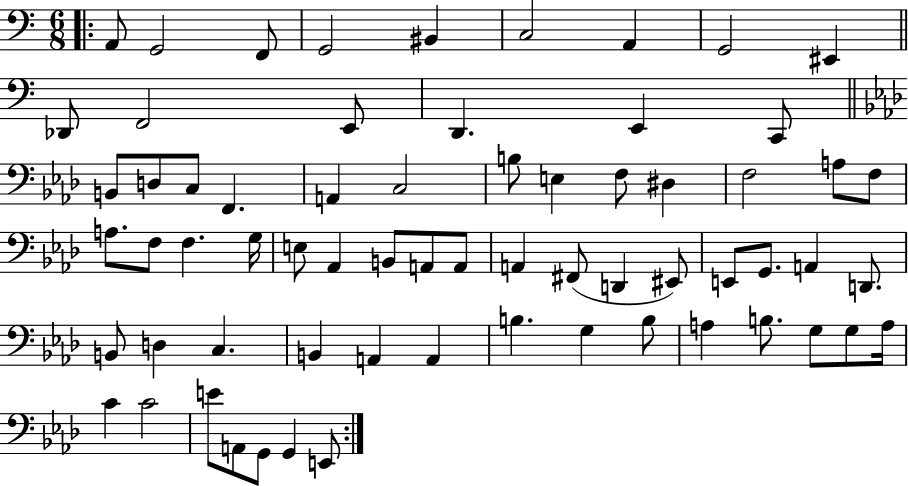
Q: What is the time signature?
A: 6/8